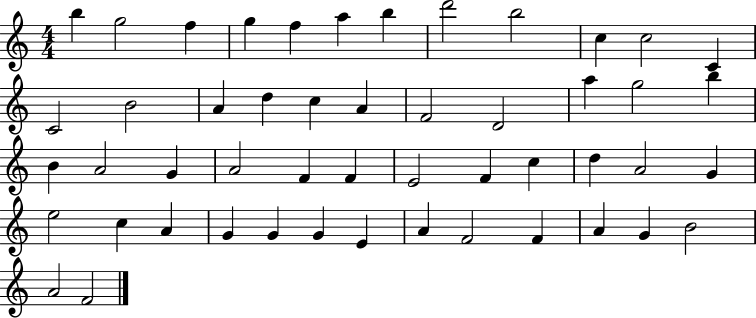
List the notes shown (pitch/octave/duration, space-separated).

B5/q G5/h F5/q G5/q F5/q A5/q B5/q D6/h B5/h C5/q C5/h C4/q C4/h B4/h A4/q D5/q C5/q A4/q F4/h D4/h A5/q G5/h B5/q B4/q A4/h G4/q A4/h F4/q F4/q E4/h F4/q C5/q D5/q A4/h G4/q E5/h C5/q A4/q G4/q G4/q G4/q E4/q A4/q F4/h F4/q A4/q G4/q B4/h A4/h F4/h